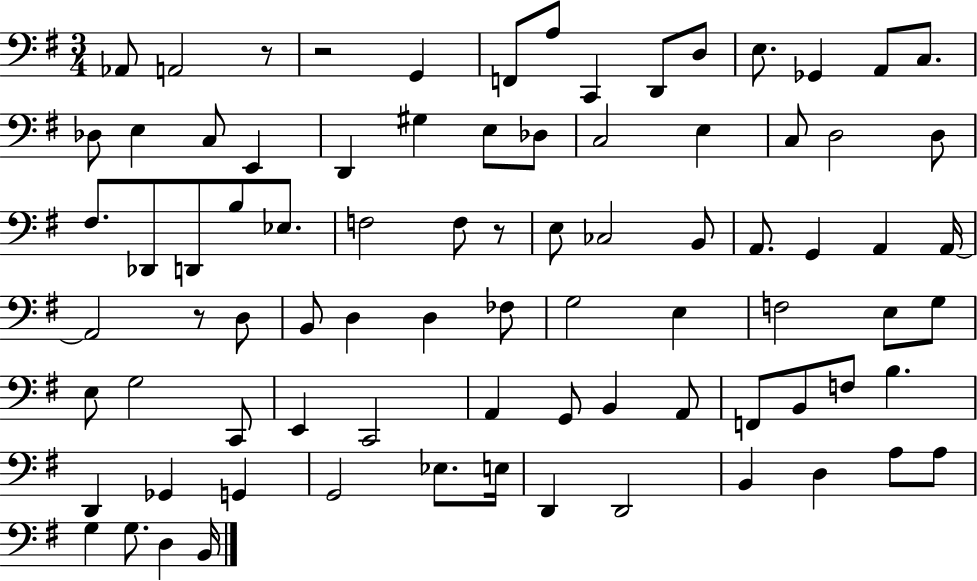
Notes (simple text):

Ab2/e A2/h R/e R/h G2/q F2/e A3/e C2/q D2/e D3/e E3/e. Gb2/q A2/e C3/e. Db3/e E3/q C3/e E2/q D2/q G#3/q E3/e Db3/e C3/h E3/q C3/e D3/h D3/e F#3/e. Db2/e D2/e B3/e Eb3/e. F3/h F3/e R/e E3/e Cb3/h B2/e A2/e. G2/q A2/q A2/s A2/h R/e D3/e B2/e D3/q D3/q Fb3/e G3/h E3/q F3/h E3/e G3/e E3/e G3/h C2/e E2/q C2/h A2/q G2/e B2/q A2/e F2/e B2/e F3/e B3/q. D2/q Gb2/q G2/q G2/h Eb3/e. E3/s D2/q D2/h B2/q D3/q A3/e A3/e G3/q G3/e. D3/q B2/s